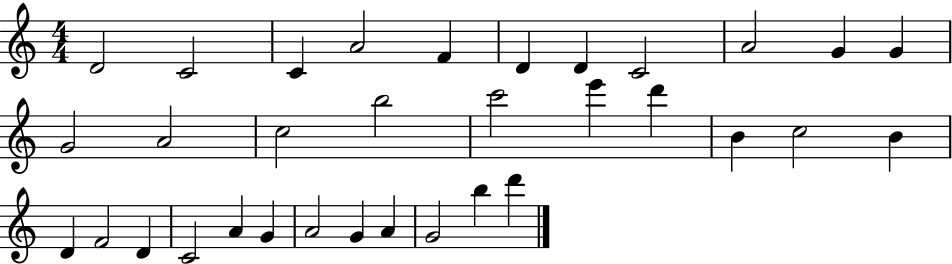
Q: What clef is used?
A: treble